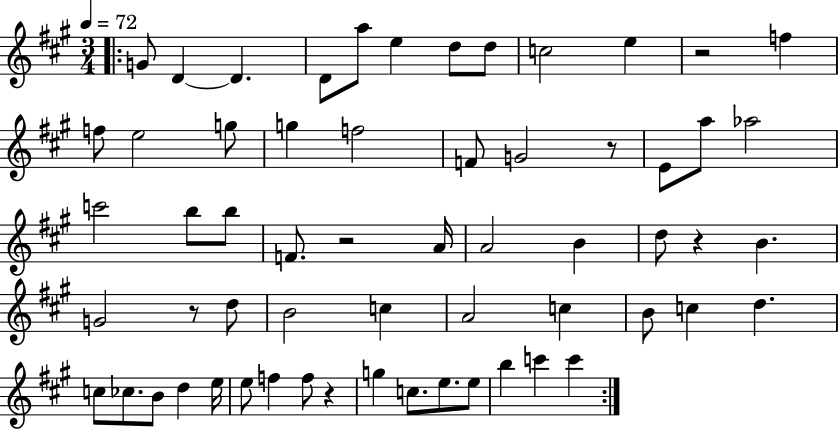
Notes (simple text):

G4/e D4/q D4/q. D4/e A5/e E5/q D5/e D5/e C5/h E5/q R/h F5/q F5/e E5/h G5/e G5/q F5/h F4/e G4/h R/e E4/e A5/e Ab5/h C6/h B5/e B5/e F4/e. R/h A4/s A4/h B4/q D5/e R/q B4/q. G4/h R/e D5/e B4/h C5/q A4/h C5/q B4/e C5/q D5/q. C5/e Cb5/e. B4/e D5/q E5/s E5/e F5/q F5/e R/q G5/q C5/e. E5/e. E5/e B5/q C6/q C6/q